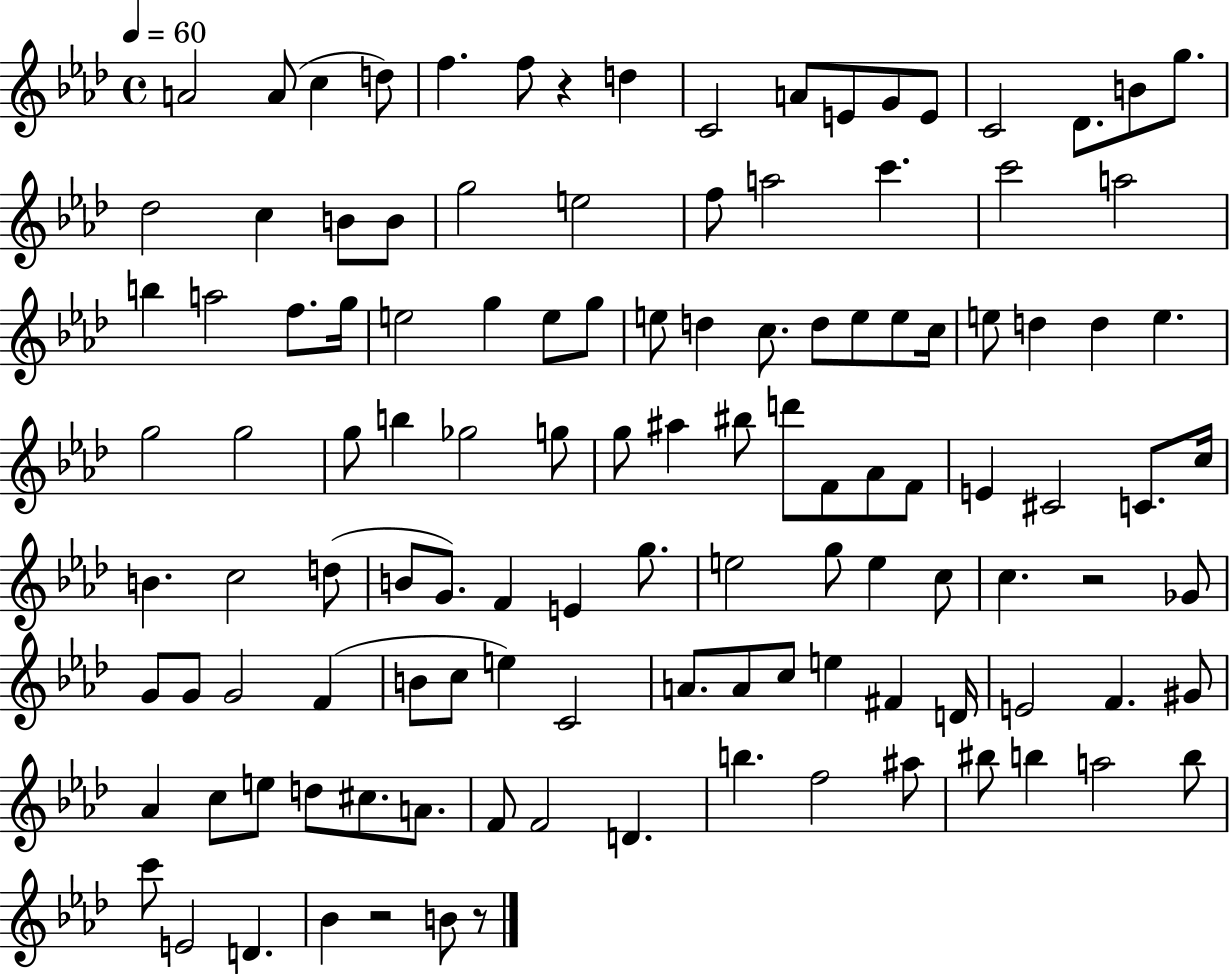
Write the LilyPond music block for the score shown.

{
  \clef treble
  \time 4/4
  \defaultTimeSignature
  \key aes \major
  \tempo 4 = 60
  a'2 a'8( c''4 d''8) | f''4. f''8 r4 d''4 | c'2 a'8 e'8 g'8 e'8 | c'2 des'8. b'8 g''8. | \break des''2 c''4 b'8 b'8 | g''2 e''2 | f''8 a''2 c'''4. | c'''2 a''2 | \break b''4 a''2 f''8. g''16 | e''2 g''4 e''8 g''8 | e''8 d''4 c''8. d''8 e''8 e''8 c''16 | e''8 d''4 d''4 e''4. | \break g''2 g''2 | g''8 b''4 ges''2 g''8 | g''8 ais''4 bis''8 d'''8 f'8 aes'8 f'8 | e'4 cis'2 c'8. c''16 | \break b'4. c''2 d''8( | b'8 g'8.) f'4 e'4 g''8. | e''2 g''8 e''4 c''8 | c''4. r2 ges'8 | \break g'8 g'8 g'2 f'4( | b'8 c''8 e''4) c'2 | a'8. a'8 c''8 e''4 fis'4 d'16 | e'2 f'4. gis'8 | \break aes'4 c''8 e''8 d''8 cis''8. a'8. | f'8 f'2 d'4. | b''4. f''2 ais''8 | bis''8 b''4 a''2 b''8 | \break c'''8 e'2 d'4. | bes'4 r2 b'8 r8 | \bar "|."
}